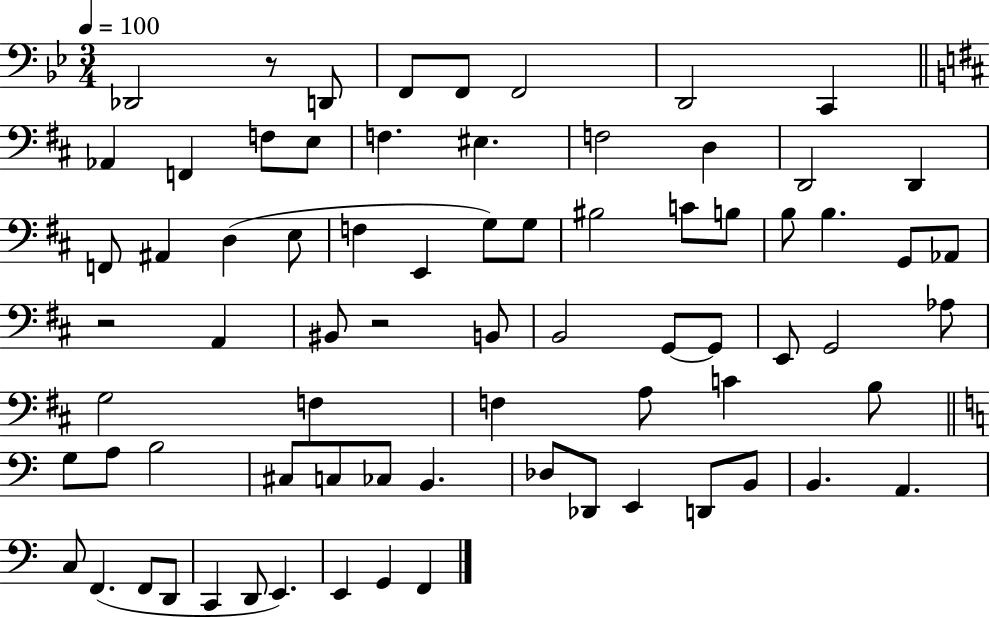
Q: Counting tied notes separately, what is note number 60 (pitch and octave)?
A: B2